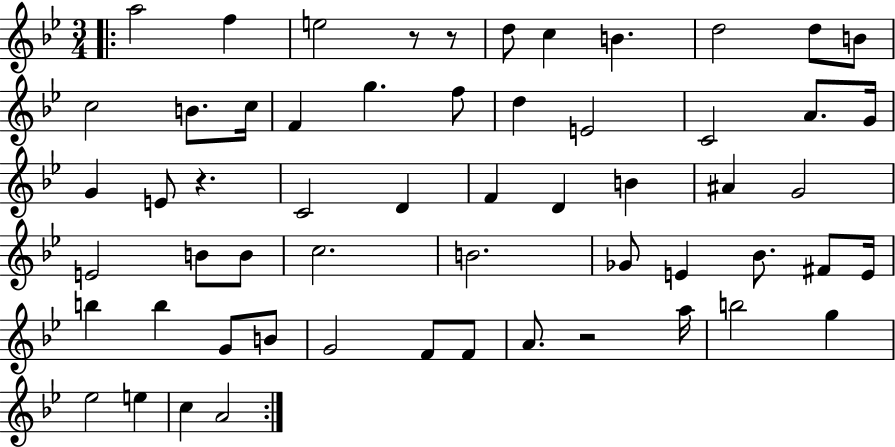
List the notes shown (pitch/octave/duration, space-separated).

A5/h F5/q E5/h R/e R/e D5/e C5/q B4/q. D5/h D5/e B4/e C5/h B4/e. C5/s F4/q G5/q. F5/e D5/q E4/h C4/h A4/e. G4/s G4/q E4/e R/q. C4/h D4/q F4/q D4/q B4/q A#4/q G4/h E4/h B4/e B4/e C5/h. B4/h. Gb4/e E4/q Bb4/e. F#4/e E4/s B5/q B5/q G4/e B4/e G4/h F4/e F4/e A4/e. R/h A5/s B5/h G5/q Eb5/h E5/q C5/q A4/h